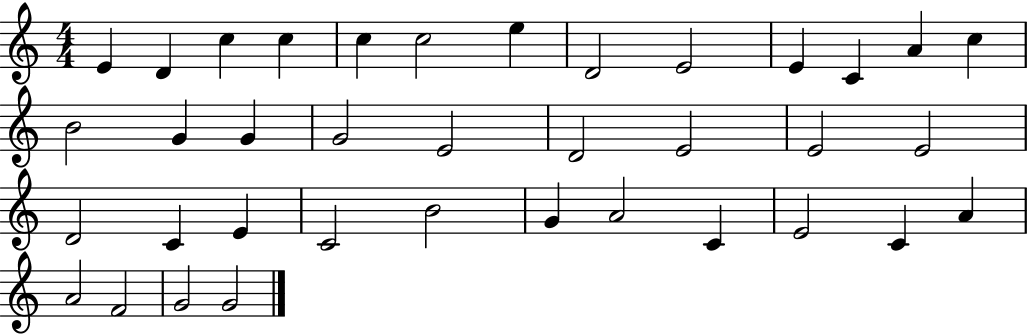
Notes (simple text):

E4/q D4/q C5/q C5/q C5/q C5/h E5/q D4/h E4/h E4/q C4/q A4/q C5/q B4/h G4/q G4/q G4/h E4/h D4/h E4/h E4/h E4/h D4/h C4/q E4/q C4/h B4/h G4/q A4/h C4/q E4/h C4/q A4/q A4/h F4/h G4/h G4/h